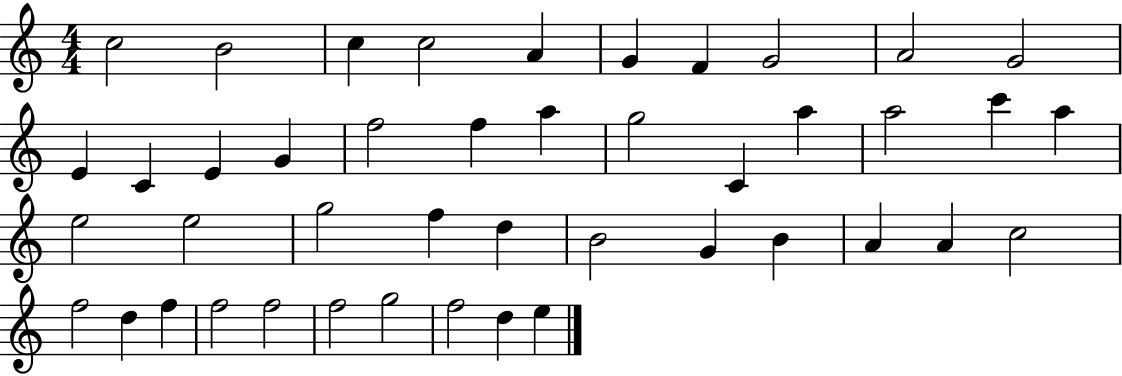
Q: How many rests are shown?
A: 0